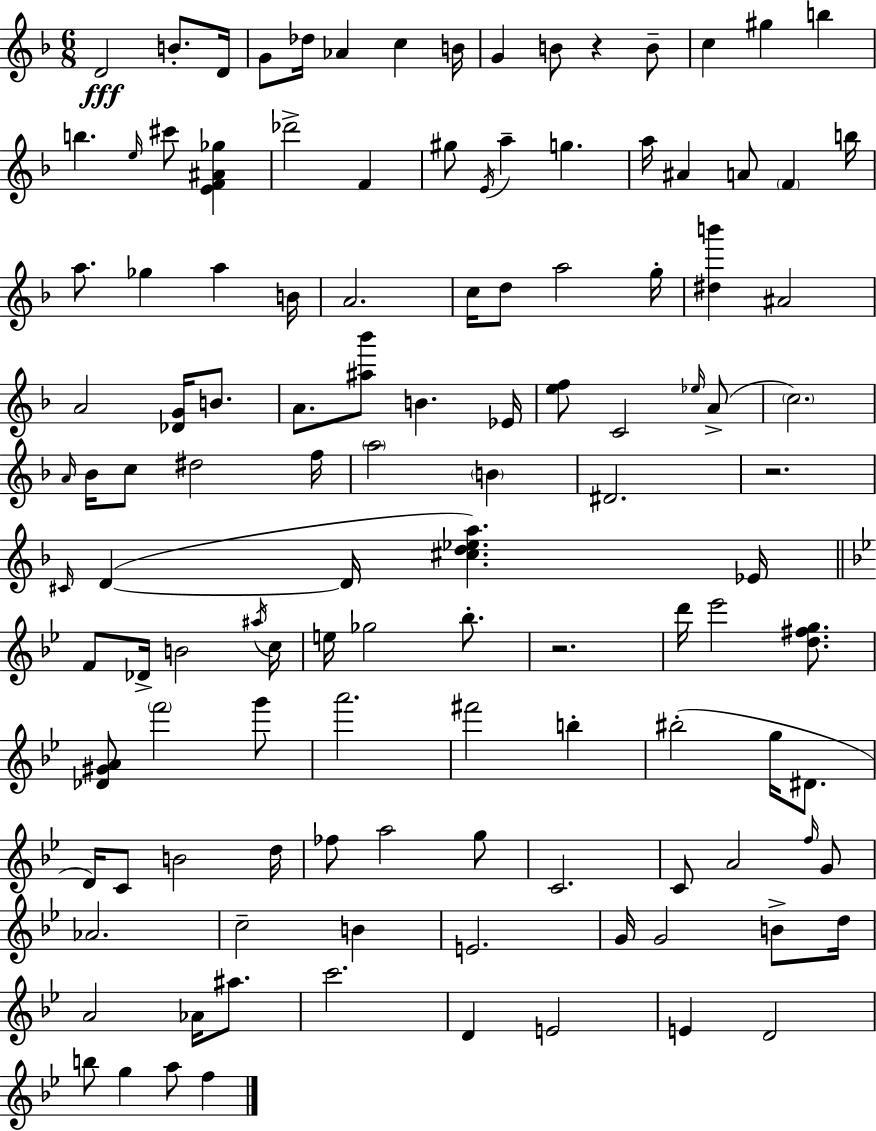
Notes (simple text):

D4/h B4/e. D4/s G4/e Db5/s Ab4/q C5/q B4/s G4/q B4/e R/q B4/e C5/q G#5/q B5/q B5/q. {E5/s} C#6/e [E4,F4,A#4,Gb5]/q Db6/h F4/q G#5/e {E4/s} A5/q G5/q. A5/s A#4/q A4/e F4/q B5/s A5/e. Gb5/q A5/q B4/s A4/h. C5/s D5/e A5/h G5/s [D#5,B6]/q A#4/h A4/h [Db4,G4]/s B4/e. A4/e. [A#5,Bb6]/e B4/q. Eb4/s [E5,F5]/e C4/h {Eb5/s} A4/e C5/h. {A4/s} Bb4/s C5/e D#5/h F5/s A5/h B4/q D#4/h. R/h. {C#4/s} D4/q D4/s [C#5,D5,Eb5,A5]/q. Eb4/s F4/e Db4/s B4/h {A#5/s} C5/s E5/s Gb5/h Bb5/e. R/h. D6/s Eb6/h [D5,F#5,G5]/e. [Db4,G#4,A4]/e F6/h G6/e A6/h. F#6/h B5/q B#5/h G5/s D#4/e. D4/s C4/e B4/h D5/s Fb5/e A5/h G5/e C4/h. C4/e A4/h {F5/s} G4/e Ab4/h. C5/h B4/q E4/h. G4/s G4/h B4/e D5/s A4/h Ab4/s A#5/e. C6/h. D4/q E4/h E4/q D4/h B5/e G5/q A5/e F5/q